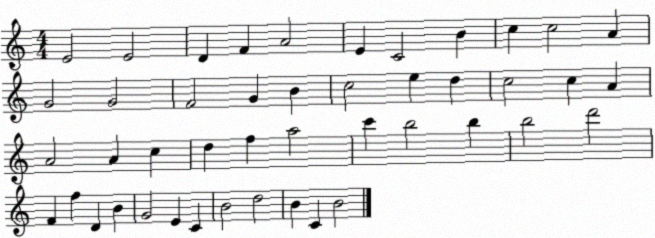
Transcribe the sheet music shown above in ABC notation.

X:1
T:
M:4/4
L:1/8
K:C
E4 E4 | D2 F2 A4 | E2 C4 B2 | c2 c4 A2 |
G4 G4 | F4 G2 B2 | c4 e2 d2 | c4 c2 A2 |
A4 A2 c2 | d2 f2 a4 | c'2 b4 b2 | b4 d'4 |
F2 f2 D2 B2 | G4 E2 C2 | B4 d4 | B2 C2 B4 |]